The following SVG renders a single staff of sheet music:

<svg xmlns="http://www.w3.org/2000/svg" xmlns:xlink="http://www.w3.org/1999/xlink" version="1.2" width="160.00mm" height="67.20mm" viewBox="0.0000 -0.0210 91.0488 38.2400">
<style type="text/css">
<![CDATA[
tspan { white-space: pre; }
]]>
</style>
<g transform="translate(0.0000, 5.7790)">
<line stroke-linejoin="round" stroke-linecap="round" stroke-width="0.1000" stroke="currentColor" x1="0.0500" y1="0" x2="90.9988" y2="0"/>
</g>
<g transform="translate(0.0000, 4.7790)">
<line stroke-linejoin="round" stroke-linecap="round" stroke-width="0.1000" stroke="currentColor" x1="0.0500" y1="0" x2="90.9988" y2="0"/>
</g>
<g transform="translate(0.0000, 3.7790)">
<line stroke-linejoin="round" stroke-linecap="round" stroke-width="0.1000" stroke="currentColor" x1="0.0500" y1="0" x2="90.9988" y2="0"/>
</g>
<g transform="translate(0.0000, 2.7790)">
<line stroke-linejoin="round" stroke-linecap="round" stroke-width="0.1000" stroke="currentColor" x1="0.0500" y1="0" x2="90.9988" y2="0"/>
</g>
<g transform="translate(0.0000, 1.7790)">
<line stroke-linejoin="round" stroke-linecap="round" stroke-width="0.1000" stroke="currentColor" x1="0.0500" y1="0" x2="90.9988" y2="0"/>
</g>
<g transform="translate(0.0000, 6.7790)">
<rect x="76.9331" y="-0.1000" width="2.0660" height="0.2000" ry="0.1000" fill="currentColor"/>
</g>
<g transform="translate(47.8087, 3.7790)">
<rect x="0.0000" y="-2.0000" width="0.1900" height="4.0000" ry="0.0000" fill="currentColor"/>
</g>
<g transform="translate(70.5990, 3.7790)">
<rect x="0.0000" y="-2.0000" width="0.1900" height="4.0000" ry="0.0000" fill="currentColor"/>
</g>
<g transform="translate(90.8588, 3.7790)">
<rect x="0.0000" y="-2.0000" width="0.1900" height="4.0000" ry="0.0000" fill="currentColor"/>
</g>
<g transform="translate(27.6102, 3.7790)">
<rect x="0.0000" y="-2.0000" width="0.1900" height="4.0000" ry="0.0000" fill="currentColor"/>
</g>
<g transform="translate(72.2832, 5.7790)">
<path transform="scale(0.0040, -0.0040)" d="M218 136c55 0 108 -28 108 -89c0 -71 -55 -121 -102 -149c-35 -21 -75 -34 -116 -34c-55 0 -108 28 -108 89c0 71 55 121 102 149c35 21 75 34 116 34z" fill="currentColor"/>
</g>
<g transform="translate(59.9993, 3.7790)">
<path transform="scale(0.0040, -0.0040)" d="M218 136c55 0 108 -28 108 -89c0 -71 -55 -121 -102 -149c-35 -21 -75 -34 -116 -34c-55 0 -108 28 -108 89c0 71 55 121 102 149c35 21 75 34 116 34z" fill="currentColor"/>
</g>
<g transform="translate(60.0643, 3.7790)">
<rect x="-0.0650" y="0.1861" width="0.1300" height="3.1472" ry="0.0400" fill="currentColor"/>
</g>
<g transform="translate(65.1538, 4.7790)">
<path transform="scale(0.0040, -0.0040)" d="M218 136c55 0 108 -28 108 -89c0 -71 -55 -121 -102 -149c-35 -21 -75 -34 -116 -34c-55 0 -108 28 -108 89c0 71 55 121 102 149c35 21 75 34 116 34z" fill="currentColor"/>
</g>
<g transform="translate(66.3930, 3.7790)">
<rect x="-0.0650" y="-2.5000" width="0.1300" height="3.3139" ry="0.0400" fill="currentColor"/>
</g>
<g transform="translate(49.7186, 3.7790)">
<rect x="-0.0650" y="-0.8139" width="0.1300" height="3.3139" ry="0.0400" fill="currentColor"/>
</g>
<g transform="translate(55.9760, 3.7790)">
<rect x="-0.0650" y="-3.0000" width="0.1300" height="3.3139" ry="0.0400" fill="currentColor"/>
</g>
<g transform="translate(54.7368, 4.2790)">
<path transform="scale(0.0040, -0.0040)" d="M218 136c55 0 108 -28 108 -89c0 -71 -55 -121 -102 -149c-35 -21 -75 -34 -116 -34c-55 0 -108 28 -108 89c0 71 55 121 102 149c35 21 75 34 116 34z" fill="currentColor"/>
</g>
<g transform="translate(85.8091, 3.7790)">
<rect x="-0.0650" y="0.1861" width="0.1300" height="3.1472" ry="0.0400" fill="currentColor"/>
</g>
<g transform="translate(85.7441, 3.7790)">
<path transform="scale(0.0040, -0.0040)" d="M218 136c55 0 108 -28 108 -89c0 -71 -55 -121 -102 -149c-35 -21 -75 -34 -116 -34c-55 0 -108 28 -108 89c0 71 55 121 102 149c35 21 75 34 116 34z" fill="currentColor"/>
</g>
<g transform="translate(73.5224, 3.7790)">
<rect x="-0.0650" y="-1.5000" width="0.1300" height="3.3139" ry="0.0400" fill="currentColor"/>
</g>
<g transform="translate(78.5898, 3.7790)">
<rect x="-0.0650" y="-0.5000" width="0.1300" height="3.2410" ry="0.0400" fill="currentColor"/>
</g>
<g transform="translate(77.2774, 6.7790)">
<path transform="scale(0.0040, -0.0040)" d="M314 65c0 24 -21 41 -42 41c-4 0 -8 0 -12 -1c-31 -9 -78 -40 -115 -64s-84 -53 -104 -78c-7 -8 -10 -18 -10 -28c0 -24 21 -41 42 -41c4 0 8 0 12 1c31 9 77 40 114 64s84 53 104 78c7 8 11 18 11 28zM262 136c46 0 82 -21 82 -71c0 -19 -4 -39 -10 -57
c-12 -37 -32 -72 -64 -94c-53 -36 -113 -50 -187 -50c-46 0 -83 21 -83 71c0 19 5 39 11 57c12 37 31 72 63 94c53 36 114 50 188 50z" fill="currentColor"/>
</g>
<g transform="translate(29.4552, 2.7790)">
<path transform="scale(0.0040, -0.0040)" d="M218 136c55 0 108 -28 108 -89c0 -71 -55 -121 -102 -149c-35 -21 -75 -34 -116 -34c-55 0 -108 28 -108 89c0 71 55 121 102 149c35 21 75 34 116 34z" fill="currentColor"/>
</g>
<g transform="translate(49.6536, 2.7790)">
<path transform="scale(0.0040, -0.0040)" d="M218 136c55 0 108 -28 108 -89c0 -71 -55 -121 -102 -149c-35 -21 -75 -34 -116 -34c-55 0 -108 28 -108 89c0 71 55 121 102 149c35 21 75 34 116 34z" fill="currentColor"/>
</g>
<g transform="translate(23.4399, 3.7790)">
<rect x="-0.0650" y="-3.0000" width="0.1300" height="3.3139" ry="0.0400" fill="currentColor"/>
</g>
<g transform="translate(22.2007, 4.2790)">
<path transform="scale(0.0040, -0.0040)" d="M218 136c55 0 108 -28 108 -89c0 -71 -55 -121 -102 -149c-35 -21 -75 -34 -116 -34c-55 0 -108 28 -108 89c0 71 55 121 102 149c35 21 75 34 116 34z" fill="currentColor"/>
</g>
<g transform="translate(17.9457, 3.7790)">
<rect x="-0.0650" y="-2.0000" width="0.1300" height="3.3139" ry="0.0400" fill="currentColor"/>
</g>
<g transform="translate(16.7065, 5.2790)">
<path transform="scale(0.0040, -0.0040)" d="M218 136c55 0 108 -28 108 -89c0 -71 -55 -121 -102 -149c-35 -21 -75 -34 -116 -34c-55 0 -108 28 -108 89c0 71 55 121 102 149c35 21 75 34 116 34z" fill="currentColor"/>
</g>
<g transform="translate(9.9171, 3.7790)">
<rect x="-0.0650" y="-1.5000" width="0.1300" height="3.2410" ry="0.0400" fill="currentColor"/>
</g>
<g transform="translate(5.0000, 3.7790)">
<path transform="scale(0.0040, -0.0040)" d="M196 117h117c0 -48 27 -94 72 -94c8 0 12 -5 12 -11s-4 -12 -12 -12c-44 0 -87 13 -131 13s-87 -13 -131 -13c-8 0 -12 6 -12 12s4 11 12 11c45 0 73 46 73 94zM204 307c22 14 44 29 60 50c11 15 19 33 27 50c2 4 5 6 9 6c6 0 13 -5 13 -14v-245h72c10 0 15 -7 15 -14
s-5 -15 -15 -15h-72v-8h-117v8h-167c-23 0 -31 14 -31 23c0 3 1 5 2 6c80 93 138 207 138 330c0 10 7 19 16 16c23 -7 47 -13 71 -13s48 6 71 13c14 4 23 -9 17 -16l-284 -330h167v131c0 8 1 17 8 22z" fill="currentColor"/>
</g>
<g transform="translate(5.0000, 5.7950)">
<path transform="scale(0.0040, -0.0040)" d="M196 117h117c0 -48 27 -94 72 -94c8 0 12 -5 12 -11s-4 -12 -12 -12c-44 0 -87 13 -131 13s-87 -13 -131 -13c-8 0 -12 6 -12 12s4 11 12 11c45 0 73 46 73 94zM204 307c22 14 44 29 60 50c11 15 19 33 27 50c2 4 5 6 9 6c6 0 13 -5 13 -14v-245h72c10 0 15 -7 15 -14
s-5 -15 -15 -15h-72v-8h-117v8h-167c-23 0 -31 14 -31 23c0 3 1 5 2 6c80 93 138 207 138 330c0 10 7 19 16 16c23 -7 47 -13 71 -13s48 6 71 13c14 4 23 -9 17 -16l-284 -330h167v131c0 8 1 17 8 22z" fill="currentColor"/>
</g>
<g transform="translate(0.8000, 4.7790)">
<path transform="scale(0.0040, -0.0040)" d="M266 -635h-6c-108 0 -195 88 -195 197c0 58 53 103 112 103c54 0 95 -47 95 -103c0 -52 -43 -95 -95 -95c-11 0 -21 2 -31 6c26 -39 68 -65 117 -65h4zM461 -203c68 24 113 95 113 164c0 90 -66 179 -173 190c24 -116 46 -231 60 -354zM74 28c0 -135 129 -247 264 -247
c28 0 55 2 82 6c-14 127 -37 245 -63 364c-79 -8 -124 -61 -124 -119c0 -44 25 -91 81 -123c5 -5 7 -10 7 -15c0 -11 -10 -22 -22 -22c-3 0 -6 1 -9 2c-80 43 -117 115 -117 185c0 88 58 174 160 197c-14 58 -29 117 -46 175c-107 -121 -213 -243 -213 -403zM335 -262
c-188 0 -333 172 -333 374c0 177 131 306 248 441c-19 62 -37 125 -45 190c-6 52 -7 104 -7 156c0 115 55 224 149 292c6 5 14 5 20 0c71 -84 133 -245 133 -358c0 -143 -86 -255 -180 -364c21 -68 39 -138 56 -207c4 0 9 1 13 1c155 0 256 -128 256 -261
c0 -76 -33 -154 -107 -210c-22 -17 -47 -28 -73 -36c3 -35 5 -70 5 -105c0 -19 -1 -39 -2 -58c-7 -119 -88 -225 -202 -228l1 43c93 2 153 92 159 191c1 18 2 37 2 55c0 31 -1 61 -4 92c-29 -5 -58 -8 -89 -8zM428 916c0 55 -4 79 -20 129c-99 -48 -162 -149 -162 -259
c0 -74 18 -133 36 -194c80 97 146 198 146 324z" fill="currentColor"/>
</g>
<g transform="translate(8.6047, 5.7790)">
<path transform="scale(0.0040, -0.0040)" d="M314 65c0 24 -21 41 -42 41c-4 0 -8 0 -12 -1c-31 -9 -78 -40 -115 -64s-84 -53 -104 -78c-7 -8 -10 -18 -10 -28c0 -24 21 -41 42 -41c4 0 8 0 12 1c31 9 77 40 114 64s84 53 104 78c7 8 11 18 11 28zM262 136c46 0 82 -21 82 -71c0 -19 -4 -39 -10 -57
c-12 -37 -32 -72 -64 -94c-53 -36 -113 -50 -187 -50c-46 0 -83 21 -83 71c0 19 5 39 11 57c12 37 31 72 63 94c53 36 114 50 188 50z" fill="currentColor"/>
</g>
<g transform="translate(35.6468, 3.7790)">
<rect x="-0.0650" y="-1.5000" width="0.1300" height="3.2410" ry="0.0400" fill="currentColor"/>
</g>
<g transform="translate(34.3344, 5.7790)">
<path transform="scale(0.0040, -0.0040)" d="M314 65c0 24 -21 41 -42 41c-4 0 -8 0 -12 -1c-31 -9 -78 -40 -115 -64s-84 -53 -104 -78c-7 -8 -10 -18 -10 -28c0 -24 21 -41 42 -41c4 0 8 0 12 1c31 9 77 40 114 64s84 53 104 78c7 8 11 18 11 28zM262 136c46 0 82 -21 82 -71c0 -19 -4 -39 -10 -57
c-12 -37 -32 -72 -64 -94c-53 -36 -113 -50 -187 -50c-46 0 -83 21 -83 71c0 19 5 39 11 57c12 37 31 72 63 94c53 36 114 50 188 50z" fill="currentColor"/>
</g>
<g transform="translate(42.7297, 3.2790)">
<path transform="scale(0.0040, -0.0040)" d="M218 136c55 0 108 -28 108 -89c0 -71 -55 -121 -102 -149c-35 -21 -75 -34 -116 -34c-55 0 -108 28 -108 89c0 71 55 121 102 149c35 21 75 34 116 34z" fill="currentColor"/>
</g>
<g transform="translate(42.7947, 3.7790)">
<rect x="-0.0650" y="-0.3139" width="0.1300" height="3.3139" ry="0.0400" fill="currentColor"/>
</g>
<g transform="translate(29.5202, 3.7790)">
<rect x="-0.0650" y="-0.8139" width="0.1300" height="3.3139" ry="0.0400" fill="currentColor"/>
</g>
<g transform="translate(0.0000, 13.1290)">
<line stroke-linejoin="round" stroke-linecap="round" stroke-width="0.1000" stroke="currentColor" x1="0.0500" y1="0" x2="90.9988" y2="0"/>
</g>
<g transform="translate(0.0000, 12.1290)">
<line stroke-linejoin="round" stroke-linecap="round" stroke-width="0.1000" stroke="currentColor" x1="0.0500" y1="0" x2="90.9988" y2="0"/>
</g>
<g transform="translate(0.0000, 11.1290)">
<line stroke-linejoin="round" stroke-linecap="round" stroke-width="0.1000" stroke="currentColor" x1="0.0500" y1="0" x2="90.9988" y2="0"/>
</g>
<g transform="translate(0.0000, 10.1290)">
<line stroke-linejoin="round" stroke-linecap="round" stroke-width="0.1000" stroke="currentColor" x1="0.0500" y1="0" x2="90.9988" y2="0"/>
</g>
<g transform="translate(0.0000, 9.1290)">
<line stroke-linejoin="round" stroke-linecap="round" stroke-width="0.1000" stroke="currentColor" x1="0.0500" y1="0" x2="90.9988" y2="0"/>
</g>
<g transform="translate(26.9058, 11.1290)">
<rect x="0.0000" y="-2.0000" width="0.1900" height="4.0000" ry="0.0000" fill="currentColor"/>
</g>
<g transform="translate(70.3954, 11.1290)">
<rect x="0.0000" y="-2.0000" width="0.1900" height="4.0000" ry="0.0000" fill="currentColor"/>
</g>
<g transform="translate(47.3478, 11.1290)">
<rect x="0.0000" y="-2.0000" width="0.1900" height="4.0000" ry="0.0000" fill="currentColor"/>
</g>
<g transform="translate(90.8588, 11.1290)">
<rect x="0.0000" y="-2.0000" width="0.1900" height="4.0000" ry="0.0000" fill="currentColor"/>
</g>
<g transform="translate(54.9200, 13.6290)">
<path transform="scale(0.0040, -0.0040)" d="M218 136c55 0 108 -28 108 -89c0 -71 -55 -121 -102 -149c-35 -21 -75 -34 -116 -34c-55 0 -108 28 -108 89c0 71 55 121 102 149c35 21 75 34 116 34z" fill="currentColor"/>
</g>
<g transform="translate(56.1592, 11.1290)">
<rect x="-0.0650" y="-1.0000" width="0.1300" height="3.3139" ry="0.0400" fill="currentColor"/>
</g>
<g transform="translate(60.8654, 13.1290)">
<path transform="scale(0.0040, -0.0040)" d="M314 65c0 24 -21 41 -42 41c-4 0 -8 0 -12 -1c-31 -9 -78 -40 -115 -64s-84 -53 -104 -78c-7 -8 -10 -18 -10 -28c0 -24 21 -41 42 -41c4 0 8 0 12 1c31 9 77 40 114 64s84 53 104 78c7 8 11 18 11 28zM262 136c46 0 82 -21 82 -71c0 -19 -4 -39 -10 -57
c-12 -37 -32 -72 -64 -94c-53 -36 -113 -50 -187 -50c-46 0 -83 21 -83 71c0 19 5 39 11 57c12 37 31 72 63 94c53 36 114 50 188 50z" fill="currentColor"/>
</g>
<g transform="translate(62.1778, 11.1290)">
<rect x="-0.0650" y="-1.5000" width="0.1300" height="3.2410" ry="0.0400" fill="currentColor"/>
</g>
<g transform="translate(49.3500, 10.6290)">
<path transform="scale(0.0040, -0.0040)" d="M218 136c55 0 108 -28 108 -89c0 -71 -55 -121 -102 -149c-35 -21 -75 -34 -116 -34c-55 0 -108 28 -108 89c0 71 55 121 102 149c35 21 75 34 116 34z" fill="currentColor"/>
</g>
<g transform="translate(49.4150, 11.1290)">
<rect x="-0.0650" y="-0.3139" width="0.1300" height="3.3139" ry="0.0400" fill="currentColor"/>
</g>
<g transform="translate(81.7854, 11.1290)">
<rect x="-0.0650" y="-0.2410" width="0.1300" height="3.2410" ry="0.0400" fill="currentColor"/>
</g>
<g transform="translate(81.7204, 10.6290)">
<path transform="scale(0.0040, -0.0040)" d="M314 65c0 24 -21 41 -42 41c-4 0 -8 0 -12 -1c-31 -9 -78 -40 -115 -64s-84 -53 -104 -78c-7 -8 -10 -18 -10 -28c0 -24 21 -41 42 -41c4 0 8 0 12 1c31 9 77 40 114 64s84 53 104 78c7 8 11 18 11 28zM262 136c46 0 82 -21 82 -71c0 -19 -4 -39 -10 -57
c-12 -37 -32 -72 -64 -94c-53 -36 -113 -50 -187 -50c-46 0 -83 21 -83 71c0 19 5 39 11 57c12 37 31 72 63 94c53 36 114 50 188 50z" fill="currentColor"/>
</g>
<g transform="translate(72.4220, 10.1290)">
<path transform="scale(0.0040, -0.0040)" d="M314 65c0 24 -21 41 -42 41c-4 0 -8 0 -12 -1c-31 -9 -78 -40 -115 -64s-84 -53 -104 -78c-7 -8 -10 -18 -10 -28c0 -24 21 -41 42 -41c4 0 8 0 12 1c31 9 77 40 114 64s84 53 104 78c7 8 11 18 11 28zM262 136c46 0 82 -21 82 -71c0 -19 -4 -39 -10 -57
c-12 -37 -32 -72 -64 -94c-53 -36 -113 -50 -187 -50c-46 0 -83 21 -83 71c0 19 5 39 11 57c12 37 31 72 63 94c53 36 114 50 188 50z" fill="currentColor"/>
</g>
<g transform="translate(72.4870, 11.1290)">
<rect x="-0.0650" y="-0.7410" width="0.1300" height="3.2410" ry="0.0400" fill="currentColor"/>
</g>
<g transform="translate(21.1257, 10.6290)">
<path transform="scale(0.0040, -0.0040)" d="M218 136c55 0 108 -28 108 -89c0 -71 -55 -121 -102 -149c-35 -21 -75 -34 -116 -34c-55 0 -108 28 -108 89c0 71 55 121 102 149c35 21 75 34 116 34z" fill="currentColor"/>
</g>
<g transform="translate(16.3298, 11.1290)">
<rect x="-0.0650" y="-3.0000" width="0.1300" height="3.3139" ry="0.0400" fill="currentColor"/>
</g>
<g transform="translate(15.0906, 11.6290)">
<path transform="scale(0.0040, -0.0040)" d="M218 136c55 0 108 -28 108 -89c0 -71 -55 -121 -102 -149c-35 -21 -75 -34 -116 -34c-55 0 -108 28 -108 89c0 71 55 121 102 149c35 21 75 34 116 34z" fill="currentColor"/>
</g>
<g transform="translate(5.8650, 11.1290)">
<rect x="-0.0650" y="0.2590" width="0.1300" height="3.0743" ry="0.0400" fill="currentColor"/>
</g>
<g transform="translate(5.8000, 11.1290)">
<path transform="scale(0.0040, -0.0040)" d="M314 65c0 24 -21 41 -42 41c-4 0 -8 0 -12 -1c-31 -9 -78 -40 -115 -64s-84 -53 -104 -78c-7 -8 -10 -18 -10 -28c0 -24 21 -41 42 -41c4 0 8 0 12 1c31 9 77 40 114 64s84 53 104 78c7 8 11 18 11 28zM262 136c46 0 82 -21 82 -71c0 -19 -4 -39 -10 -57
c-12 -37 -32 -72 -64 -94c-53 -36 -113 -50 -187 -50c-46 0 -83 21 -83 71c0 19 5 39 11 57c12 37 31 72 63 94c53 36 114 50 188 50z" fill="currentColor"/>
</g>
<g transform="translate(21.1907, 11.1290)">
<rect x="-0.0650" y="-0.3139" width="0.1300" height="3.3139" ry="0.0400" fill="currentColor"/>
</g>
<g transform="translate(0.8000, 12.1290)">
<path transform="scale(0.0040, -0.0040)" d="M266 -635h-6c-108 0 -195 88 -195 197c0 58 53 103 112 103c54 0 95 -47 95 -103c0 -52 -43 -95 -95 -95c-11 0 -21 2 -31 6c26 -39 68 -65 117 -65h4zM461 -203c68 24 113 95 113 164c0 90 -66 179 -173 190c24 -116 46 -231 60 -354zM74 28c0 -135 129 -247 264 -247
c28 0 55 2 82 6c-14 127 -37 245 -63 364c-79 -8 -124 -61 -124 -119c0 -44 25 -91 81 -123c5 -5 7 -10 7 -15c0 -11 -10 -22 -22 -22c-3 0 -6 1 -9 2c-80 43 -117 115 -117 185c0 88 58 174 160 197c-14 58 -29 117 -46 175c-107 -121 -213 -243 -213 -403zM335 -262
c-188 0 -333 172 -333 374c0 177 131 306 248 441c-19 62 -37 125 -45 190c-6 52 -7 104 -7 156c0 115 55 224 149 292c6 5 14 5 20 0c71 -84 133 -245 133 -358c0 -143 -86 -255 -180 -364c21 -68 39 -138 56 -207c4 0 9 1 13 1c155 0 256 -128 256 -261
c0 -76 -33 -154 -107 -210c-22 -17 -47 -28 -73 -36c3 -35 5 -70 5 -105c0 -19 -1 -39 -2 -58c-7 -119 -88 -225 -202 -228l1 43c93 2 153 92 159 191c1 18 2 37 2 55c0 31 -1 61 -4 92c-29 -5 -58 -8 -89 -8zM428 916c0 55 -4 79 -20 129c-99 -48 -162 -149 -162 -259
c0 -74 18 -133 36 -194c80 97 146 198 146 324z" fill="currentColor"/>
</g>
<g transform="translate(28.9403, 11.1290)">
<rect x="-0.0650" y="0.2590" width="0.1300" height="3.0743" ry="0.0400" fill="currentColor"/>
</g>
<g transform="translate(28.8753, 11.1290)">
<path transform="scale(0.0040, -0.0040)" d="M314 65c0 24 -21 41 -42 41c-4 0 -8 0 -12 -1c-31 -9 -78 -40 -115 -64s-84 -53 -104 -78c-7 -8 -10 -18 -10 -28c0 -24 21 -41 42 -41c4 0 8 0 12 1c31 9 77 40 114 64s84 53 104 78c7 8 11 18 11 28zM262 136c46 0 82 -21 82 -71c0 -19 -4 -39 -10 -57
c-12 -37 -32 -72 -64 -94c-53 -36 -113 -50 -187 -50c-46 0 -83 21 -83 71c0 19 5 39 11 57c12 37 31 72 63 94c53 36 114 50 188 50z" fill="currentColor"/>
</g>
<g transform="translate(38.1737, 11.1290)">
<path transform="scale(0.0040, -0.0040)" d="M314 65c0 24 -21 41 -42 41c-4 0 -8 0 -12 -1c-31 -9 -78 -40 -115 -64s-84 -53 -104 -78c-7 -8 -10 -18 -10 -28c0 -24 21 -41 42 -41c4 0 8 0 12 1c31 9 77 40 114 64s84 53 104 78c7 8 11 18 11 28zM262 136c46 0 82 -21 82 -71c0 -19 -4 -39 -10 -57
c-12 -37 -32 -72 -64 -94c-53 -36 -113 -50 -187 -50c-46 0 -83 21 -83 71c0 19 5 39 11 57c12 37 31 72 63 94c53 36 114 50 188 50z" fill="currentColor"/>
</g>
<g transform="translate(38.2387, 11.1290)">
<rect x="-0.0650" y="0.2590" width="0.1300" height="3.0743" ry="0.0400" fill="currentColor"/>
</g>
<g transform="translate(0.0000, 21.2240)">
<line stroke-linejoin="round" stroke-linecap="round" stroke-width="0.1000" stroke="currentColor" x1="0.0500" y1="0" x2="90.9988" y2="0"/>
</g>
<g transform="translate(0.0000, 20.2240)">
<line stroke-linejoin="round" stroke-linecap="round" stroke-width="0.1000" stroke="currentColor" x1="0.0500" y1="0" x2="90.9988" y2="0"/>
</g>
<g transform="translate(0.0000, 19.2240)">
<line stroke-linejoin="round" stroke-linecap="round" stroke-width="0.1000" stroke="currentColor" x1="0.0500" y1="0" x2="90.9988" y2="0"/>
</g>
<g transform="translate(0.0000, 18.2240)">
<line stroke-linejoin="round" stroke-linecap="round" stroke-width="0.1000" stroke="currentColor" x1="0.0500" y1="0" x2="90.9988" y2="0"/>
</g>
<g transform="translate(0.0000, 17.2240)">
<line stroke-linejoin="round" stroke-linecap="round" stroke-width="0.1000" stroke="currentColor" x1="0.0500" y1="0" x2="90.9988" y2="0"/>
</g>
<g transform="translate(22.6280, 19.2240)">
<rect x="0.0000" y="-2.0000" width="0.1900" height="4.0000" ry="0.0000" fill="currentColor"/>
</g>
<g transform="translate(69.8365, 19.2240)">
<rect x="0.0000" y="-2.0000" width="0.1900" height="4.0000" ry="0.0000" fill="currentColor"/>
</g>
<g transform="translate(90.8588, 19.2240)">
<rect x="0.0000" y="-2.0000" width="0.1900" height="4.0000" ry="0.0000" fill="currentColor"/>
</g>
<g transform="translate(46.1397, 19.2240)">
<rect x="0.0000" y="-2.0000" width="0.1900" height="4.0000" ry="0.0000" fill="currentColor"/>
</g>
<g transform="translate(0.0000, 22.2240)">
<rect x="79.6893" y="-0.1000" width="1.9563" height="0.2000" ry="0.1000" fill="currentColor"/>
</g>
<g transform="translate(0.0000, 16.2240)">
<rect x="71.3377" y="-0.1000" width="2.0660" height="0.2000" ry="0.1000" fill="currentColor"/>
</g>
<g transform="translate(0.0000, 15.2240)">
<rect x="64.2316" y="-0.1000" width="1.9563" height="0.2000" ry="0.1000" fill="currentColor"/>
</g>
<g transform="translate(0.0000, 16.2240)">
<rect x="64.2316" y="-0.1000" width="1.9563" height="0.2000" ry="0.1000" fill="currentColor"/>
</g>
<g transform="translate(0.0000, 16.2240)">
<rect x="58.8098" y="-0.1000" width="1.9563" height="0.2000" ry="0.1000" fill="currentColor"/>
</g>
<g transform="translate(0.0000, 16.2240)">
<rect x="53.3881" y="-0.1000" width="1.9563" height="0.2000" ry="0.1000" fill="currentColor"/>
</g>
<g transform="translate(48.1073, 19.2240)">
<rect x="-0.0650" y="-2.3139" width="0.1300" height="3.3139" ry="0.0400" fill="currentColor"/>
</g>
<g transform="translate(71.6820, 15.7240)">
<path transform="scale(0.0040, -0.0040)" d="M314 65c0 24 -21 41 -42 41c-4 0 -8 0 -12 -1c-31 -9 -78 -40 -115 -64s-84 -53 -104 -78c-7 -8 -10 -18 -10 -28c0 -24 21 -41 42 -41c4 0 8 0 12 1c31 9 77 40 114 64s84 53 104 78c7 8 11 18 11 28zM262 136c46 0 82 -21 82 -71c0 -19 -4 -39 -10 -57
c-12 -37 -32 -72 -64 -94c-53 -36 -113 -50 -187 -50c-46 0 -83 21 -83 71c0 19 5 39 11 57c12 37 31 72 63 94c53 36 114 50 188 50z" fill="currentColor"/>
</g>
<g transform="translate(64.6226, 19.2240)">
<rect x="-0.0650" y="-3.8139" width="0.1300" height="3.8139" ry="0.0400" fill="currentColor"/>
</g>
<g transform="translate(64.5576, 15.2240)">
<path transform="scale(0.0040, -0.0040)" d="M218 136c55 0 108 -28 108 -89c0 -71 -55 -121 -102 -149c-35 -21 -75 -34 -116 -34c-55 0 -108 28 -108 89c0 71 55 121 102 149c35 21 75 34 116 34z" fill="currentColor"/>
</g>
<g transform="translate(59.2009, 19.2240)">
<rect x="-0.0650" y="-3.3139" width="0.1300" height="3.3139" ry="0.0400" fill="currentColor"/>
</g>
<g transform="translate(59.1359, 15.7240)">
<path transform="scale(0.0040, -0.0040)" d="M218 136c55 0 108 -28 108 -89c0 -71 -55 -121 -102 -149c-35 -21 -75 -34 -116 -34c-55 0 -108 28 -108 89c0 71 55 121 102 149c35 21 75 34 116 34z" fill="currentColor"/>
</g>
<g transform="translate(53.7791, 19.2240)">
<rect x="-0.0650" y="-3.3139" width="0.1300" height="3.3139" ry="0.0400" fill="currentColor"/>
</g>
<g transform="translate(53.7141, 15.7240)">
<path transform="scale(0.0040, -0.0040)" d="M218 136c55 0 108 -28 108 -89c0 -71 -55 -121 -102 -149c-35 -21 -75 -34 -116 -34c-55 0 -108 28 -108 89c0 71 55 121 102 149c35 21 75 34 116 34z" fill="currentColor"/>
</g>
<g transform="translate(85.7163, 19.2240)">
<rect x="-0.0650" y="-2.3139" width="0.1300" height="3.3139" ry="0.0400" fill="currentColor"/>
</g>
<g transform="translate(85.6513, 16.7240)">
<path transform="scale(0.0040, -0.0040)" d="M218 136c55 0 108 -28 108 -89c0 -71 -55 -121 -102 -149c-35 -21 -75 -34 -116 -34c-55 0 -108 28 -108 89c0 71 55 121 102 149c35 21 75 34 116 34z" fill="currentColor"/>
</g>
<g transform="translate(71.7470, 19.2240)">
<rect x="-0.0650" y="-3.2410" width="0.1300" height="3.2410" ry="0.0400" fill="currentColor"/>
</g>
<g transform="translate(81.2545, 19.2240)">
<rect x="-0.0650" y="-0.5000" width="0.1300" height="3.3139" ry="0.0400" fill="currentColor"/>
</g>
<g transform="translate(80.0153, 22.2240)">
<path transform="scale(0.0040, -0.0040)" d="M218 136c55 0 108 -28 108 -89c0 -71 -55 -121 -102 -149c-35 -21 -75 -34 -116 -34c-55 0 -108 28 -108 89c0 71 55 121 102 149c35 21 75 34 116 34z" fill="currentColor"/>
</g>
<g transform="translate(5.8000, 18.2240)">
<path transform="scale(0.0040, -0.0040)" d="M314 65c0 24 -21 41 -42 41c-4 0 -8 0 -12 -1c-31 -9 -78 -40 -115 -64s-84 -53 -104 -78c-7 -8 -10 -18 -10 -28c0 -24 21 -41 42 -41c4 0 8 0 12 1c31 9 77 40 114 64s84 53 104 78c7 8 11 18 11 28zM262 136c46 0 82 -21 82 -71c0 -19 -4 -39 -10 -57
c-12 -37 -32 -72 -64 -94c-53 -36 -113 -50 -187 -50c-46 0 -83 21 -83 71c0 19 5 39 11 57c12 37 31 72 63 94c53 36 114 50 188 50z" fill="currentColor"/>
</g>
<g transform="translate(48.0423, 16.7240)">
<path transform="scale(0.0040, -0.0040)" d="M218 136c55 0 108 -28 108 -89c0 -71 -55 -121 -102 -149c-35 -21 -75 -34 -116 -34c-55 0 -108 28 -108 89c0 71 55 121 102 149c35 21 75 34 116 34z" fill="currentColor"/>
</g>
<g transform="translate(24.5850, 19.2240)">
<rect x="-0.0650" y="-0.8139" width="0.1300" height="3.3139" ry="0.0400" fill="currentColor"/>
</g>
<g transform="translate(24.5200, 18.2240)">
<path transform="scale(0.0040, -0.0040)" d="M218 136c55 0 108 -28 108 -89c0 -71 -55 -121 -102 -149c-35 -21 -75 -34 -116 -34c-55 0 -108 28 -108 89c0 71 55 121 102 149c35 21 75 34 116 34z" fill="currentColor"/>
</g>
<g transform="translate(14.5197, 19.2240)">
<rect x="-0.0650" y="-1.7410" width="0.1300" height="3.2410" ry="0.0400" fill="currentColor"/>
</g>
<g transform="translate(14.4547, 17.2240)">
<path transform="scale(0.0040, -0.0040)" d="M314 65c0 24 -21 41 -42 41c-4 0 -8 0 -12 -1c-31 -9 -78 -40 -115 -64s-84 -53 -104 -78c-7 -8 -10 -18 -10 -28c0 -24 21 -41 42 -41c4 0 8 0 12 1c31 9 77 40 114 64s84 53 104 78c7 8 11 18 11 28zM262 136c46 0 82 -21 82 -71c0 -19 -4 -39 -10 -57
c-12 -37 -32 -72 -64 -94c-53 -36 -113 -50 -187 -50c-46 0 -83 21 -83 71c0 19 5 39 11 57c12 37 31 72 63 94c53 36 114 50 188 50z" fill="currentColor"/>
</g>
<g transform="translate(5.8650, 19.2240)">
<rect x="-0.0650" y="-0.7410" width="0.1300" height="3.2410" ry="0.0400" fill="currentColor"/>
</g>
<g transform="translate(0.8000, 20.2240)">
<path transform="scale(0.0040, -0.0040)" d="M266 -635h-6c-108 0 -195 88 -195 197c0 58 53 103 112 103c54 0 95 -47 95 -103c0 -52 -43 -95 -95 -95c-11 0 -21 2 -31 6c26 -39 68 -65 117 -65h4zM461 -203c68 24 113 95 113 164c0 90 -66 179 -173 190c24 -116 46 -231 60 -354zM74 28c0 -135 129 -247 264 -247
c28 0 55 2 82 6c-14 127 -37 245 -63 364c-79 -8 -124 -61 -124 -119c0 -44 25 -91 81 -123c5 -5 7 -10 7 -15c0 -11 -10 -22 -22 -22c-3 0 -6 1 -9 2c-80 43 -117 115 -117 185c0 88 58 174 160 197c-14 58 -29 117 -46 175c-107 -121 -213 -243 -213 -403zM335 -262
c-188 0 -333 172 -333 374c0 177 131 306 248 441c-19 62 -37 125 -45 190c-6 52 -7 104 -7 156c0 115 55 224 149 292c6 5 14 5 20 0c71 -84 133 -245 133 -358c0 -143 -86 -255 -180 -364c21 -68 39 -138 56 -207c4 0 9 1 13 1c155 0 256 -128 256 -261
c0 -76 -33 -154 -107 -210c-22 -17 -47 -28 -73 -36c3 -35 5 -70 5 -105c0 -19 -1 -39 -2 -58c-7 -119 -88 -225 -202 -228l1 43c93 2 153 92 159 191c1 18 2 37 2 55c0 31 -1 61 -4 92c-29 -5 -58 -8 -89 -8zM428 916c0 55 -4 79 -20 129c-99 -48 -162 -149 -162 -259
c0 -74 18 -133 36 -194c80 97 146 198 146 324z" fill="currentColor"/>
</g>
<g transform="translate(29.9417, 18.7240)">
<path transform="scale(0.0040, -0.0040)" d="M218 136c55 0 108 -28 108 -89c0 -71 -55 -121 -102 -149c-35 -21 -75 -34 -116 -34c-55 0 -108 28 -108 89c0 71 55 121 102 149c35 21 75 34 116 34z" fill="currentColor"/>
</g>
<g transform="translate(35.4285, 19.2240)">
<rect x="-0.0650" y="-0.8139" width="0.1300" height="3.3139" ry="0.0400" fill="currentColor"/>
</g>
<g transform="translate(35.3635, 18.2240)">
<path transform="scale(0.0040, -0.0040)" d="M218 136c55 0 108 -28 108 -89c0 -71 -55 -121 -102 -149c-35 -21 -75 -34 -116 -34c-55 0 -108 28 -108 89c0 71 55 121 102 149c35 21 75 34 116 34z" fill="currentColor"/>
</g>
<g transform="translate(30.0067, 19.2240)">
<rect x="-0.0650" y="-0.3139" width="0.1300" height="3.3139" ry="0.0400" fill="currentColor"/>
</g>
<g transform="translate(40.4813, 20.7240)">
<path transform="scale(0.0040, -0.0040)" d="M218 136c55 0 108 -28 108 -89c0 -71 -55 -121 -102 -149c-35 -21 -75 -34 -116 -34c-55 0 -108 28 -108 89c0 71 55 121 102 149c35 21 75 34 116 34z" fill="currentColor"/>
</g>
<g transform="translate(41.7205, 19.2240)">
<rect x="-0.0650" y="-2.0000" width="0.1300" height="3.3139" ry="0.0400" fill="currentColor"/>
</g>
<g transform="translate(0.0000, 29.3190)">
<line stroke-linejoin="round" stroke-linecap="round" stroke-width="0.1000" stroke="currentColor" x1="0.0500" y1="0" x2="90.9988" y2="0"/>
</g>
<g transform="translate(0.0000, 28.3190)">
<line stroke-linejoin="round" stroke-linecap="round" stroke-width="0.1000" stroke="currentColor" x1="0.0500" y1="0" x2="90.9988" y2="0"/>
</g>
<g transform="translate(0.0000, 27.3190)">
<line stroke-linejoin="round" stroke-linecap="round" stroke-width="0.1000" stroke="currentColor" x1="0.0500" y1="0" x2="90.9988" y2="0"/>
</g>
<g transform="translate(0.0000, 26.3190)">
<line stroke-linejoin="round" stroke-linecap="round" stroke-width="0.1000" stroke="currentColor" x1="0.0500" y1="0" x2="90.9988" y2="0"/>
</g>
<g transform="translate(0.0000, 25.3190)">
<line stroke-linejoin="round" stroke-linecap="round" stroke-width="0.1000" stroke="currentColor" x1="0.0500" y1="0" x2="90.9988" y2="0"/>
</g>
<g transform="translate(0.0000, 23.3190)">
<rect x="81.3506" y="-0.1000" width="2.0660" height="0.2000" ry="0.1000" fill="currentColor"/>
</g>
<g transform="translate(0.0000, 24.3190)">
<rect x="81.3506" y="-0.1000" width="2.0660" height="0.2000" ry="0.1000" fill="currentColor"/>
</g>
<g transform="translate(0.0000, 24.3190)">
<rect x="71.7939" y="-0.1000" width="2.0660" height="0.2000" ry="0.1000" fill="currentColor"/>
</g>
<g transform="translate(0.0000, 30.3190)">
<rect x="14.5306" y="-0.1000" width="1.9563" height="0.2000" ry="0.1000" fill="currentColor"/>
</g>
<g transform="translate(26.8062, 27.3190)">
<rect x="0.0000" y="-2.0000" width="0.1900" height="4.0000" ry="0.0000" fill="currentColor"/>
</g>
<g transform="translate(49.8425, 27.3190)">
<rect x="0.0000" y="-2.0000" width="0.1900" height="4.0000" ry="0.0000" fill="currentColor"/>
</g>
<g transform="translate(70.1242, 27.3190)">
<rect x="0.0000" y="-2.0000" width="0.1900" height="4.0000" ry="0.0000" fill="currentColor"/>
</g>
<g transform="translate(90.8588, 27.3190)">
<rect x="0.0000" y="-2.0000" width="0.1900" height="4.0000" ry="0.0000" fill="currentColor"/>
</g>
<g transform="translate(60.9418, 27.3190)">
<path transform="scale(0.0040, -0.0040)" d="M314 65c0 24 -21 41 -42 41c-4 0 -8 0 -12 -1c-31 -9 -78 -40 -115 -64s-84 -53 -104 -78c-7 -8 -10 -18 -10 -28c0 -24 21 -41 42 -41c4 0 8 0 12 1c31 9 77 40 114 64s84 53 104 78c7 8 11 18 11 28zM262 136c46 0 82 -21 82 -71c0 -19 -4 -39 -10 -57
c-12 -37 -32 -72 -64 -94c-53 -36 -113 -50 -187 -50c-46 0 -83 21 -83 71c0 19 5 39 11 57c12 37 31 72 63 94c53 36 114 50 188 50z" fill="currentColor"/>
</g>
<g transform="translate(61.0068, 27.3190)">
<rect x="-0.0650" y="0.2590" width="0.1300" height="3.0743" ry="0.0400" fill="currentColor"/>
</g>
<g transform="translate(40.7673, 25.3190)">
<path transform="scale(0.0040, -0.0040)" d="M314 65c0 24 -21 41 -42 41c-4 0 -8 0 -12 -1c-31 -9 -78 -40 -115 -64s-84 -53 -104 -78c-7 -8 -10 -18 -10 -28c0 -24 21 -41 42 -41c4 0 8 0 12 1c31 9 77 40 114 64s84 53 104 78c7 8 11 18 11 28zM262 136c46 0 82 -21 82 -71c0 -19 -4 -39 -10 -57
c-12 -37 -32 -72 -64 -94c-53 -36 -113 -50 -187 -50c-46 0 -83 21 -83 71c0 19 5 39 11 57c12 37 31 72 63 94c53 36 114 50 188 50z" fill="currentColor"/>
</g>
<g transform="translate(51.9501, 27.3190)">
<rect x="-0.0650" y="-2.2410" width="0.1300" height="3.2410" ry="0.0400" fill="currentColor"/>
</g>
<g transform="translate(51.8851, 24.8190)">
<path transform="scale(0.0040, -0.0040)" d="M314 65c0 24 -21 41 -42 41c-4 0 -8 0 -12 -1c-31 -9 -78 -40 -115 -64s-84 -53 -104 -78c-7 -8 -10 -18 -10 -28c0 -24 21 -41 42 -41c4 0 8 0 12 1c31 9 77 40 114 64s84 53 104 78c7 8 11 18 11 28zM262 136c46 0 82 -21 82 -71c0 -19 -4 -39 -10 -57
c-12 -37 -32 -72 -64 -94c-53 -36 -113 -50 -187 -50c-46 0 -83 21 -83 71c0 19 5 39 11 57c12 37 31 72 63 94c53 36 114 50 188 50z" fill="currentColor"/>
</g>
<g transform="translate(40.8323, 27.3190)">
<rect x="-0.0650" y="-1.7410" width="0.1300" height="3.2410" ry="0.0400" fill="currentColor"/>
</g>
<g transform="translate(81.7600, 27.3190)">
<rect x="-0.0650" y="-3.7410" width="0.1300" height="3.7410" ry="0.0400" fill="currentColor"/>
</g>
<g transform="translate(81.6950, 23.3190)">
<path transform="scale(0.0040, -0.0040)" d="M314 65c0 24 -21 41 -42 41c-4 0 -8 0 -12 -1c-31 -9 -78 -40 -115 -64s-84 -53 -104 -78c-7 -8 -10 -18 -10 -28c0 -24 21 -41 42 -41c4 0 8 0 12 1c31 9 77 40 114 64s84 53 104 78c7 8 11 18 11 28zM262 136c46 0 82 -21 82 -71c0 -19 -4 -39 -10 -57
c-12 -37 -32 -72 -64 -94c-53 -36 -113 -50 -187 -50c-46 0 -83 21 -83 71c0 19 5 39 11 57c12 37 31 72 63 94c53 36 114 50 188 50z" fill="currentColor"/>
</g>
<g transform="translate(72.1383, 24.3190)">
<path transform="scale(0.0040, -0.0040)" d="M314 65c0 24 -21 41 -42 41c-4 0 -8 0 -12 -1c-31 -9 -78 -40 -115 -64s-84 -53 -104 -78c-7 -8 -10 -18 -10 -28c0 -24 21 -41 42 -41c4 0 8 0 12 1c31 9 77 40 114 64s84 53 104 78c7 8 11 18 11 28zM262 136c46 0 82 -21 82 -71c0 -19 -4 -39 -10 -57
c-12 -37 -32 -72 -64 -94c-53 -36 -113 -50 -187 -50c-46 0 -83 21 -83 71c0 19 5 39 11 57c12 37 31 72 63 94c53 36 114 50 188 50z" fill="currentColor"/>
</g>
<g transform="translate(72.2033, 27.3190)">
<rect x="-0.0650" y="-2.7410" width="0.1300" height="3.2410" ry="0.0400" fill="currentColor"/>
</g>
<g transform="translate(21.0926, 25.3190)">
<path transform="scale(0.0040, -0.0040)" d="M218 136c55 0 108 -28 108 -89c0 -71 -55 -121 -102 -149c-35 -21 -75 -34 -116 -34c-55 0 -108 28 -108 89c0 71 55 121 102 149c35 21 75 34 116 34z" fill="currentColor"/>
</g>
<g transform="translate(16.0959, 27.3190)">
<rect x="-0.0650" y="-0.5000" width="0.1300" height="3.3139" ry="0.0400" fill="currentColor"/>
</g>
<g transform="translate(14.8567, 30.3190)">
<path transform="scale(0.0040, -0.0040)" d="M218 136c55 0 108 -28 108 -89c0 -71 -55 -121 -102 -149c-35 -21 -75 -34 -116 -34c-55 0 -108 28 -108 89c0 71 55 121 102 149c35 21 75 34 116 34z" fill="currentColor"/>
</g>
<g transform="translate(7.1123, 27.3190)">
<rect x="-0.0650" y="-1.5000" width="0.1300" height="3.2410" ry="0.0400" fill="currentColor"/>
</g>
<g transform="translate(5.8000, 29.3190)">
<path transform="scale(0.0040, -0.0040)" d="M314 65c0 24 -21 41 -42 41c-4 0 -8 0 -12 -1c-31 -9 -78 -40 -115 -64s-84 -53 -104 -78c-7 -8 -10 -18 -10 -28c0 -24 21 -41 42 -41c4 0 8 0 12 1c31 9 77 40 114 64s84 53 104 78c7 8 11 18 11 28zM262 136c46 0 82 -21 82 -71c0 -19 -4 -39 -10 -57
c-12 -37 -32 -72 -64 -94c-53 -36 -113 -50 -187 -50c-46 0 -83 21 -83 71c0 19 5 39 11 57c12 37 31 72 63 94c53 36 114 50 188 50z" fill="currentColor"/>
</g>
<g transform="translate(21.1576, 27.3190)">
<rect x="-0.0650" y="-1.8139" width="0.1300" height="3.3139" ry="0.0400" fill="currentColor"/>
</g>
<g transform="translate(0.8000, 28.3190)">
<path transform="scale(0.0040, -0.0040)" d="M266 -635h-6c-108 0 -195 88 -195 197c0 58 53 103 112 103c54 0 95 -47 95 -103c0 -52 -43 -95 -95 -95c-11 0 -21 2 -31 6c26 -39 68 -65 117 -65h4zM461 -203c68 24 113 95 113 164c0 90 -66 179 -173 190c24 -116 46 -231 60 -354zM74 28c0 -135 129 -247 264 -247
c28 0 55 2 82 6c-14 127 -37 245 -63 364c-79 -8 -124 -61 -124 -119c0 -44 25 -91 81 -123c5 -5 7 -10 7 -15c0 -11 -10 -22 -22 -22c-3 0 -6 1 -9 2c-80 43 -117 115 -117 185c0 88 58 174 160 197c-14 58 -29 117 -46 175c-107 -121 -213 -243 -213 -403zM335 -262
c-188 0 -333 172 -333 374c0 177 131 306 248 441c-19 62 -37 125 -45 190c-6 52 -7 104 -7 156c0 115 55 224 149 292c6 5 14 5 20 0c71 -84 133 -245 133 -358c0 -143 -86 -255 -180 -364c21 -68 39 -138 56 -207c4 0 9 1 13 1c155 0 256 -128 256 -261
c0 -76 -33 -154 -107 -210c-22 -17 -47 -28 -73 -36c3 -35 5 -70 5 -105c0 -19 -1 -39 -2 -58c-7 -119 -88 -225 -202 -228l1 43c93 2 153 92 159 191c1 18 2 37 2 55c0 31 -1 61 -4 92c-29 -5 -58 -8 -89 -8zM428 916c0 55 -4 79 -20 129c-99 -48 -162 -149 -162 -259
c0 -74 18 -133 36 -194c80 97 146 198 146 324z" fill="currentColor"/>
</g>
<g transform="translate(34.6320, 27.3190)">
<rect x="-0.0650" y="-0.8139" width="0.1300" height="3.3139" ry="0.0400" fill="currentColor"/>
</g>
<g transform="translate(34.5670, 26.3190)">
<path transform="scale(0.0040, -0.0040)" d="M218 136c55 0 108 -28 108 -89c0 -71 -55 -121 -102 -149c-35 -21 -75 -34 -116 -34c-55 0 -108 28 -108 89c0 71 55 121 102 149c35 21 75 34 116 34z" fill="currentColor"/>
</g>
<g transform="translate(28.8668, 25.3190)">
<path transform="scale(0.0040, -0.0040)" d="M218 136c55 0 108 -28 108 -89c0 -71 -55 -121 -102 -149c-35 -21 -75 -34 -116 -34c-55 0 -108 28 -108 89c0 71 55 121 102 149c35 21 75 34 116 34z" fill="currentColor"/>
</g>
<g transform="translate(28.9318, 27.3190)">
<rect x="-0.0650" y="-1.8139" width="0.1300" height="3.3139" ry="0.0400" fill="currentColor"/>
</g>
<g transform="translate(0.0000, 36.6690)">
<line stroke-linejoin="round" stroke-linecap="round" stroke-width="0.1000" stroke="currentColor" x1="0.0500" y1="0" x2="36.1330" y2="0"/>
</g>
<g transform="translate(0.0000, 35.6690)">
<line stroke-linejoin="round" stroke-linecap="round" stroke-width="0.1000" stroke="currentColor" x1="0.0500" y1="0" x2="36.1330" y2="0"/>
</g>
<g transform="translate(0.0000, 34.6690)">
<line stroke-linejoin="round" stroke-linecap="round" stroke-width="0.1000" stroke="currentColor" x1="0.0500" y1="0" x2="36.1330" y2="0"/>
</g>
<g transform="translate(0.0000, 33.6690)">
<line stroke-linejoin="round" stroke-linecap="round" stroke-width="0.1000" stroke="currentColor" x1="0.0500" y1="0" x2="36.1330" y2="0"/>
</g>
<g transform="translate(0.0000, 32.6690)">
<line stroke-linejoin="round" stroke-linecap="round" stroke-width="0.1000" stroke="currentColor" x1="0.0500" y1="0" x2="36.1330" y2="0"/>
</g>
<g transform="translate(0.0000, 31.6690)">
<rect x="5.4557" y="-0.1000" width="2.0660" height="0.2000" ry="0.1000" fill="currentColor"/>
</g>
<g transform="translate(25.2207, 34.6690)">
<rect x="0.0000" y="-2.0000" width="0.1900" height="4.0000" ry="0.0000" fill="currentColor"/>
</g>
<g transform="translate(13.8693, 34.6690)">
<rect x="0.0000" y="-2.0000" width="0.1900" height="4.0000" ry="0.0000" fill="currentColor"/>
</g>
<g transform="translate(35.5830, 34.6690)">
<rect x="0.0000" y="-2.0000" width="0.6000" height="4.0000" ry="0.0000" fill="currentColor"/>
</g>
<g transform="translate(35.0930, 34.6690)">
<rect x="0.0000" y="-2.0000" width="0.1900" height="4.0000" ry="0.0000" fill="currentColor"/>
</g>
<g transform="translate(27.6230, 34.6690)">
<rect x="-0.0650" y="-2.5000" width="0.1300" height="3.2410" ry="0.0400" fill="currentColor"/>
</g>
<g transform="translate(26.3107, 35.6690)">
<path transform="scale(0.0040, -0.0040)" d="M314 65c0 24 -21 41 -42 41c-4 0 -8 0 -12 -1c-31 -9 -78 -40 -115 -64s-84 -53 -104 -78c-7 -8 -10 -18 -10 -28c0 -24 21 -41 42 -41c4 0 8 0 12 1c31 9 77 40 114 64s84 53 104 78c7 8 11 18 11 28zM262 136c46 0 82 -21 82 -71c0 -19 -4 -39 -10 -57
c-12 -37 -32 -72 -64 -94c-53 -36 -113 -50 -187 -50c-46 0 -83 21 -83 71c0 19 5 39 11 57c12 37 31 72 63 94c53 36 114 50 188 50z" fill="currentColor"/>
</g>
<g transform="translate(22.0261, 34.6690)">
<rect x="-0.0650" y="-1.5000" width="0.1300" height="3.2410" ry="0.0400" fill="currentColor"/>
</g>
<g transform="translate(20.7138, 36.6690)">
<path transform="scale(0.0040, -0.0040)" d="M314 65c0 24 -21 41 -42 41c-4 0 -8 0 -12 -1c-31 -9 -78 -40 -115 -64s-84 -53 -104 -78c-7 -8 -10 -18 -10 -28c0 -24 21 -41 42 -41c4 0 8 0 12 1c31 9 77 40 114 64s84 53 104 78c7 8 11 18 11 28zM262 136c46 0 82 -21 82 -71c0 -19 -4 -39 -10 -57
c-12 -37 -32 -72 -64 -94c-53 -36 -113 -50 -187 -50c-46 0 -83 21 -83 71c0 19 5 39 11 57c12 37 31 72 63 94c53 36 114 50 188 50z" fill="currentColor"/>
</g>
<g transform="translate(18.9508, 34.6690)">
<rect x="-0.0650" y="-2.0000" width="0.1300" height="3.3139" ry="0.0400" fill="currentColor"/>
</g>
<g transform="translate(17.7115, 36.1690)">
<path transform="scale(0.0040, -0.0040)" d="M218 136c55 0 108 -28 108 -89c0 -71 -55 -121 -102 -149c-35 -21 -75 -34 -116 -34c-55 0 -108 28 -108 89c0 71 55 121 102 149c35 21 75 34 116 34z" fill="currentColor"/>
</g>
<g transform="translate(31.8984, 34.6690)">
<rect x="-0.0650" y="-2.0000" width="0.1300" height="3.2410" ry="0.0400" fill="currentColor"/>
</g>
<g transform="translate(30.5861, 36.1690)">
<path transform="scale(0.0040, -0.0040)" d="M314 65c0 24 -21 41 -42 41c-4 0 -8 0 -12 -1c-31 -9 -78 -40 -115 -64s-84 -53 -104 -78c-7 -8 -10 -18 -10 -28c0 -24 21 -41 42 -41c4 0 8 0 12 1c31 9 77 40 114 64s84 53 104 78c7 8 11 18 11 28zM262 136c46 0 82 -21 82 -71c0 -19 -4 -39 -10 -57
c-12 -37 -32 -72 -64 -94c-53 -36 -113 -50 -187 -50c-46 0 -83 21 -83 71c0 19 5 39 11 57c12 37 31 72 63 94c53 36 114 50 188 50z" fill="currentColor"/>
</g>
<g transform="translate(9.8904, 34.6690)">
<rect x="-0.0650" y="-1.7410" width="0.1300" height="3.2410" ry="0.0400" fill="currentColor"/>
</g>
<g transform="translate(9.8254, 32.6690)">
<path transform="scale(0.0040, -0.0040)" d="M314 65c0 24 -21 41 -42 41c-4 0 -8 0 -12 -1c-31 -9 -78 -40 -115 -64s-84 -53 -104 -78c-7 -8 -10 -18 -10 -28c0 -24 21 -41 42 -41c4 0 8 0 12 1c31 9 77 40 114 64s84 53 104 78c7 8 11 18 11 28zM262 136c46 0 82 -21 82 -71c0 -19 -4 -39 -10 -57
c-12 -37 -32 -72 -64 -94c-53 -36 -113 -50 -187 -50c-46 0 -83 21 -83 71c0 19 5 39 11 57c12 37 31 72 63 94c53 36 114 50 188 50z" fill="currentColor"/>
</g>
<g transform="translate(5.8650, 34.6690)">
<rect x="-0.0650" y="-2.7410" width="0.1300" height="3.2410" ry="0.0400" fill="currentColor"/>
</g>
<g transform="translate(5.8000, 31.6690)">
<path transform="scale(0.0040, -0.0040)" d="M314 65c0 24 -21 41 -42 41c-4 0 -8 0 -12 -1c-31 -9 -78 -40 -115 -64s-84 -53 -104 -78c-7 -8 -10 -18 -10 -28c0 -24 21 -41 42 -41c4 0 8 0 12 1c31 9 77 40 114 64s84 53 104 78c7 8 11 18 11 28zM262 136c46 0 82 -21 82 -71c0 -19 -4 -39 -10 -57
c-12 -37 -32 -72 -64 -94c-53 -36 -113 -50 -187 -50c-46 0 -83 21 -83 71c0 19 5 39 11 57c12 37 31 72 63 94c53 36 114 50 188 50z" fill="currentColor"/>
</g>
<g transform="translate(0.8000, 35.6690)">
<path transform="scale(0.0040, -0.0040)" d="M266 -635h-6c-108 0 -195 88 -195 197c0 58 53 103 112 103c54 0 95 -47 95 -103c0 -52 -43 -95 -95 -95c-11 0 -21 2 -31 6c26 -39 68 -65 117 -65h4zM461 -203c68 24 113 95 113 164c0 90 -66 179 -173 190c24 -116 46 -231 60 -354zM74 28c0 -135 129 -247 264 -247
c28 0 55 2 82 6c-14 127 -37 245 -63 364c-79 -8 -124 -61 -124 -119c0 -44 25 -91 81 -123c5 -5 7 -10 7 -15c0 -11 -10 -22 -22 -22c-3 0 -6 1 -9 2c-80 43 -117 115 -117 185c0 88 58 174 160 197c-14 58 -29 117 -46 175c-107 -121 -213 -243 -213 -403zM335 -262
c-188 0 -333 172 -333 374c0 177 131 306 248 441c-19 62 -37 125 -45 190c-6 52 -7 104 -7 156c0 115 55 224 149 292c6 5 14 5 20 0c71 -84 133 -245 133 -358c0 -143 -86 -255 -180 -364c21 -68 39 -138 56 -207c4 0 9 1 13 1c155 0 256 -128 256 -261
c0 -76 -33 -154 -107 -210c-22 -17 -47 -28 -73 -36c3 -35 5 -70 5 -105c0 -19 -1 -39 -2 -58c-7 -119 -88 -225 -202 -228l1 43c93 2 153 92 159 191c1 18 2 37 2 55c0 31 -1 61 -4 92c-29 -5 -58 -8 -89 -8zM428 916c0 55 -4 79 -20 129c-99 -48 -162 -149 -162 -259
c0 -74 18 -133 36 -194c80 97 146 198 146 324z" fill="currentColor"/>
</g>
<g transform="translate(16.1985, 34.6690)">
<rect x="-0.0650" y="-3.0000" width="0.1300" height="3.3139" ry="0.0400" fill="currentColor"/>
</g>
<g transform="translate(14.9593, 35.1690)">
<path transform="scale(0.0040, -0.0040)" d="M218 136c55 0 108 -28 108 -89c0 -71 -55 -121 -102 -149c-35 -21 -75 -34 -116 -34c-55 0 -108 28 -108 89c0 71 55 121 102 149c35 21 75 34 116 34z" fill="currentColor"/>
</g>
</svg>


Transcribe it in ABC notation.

X:1
T:
M:4/4
L:1/8
K:C
E4 F2 A2 | d2 E4 c2 | d2 A2 B2 G2 | E2 C4 B2 |
B4 A2 c2 | B4 B4 | c2 D2 E4 | d4 c4 |
d4 f4 | d2 c2 d2 F2 | g2 b2 b2 c'2 | b4 C2 g2 |
E4 C2 f2 | f2 d2 f4 | g4 B4 | a4 c'4 |
a4 f4 | A2 F2 E4 | G4 F4 |]